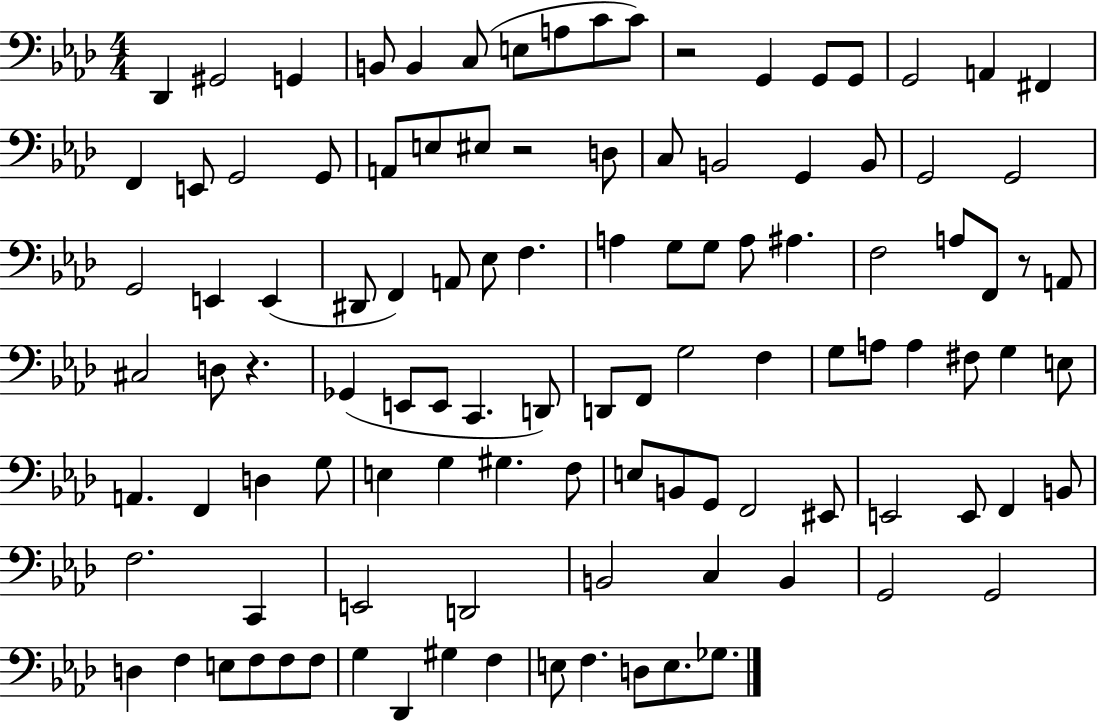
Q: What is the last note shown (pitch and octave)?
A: Gb3